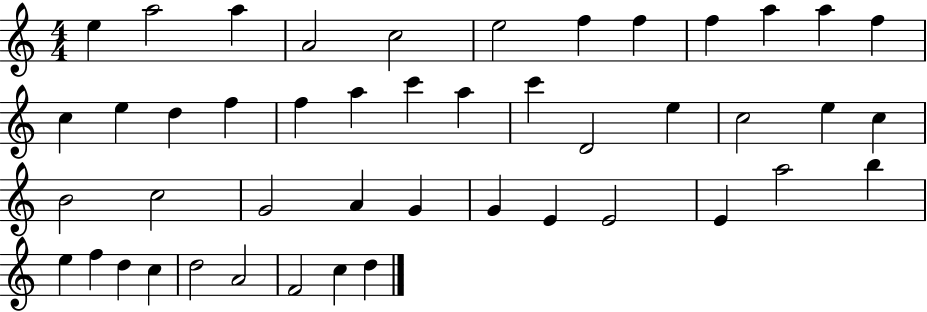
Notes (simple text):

E5/q A5/h A5/q A4/h C5/h E5/h F5/q F5/q F5/q A5/q A5/q F5/q C5/q E5/q D5/q F5/q F5/q A5/q C6/q A5/q C6/q D4/h E5/q C5/h E5/q C5/q B4/h C5/h G4/h A4/q G4/q G4/q E4/q E4/h E4/q A5/h B5/q E5/q F5/q D5/q C5/q D5/h A4/h F4/h C5/q D5/q